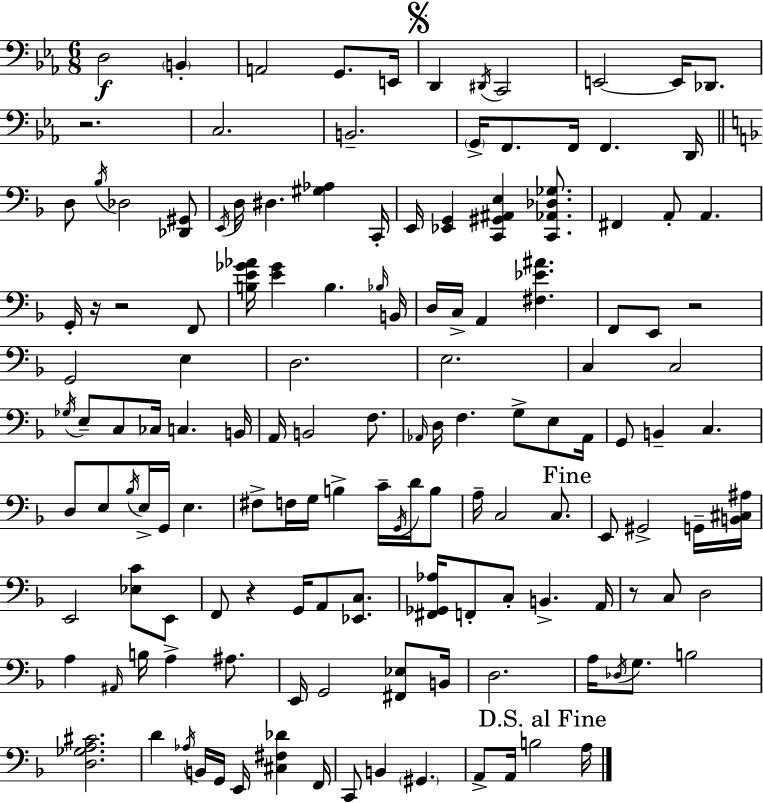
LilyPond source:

{
  \clef bass
  \numericTimeSignature
  \time 6/8
  \key ees \major
  d2\f \parenthesize b,4-. | a,2 g,8. e,16 | \mark \markup { \musicglyph "scripts.segno" } d,4 \acciaccatura { dis,16 } c,2 | e,2~ e,16 des,8. | \break r2. | c2. | b,2.-- | \parenthesize g,16-> f,8. f,16 f,4. d,16 | \break \bar "||" \break \key f \major d8 \acciaccatura { bes16 } des2 <des, gis,>8 | \acciaccatura { e,16 } d16 dis4. <gis aes>4 c,16-. | e,16 <ees, g,>4 <c, gis, ais, e>4 <c, aes, des ges>8. | fis,4 a,8-. a,4. | \break g,16-. r16 r2 f,8 | <b e' ges' aes'>16 <e' ges'>4 b4. \grace { bes16 } b,16 | d16 c16-> a,4 <fis ees' ais'>4. | f,8 e,8 r2 | \break g,2 e4 | d2. | e2. | c4 c2 | \break \acciaccatura { ges16 } e8-- c8 ces16 c4. b,16 | a,16 b,2 f8. | \grace { aes,16 } d16 f4. g8-> e8 aes,16 | g,8 b,4-- c4. | \break d8 e8 \acciaccatura { bes16 } e16-> g,16 e4. | fis8-> f16 g16 b4-> c'16-- \acciaccatura { g,16 } d'16 b8 | a16-- c2 c8. | \once \override Score.RehearsalMark.break-visibility = #begin-of-line-invisible \once \override Score.RehearsalMark.self-alignment-X = #RIGHT \mark "Fine" e,8 gis,2-> g,16-- <b, cis ais>16 | \break e,2 <ees c'>8 e,8 | f,8 r4 g,16 a,8 <ees, c>8. | <fis, ges, aes>16 f,8-. c8-. b,4.-> a,16 | r8 c8 d2 | \break a4 \grace { ais,16 } b16 a4-> ais8. | e,16 g,2 <fis, ees>8 b,16 | d2. | a16 \acciaccatura { des16 } g8. b2 | \break <d ges a cis'>2. | d'4 \acciaccatura { aes16 } b,16 g,16 e,16 <cis fis des'>4 f,16 | c,8 b,4 \parenthesize gis,4. | a,8-> a,16 b2 a16 | \break \once \override Score.RehearsalMark.break-visibility = #begin-of-line-invisible \once \override Score.RehearsalMark.self-alignment-X = #RIGHT \mark "D.S. al Fine" \bar "|."
}